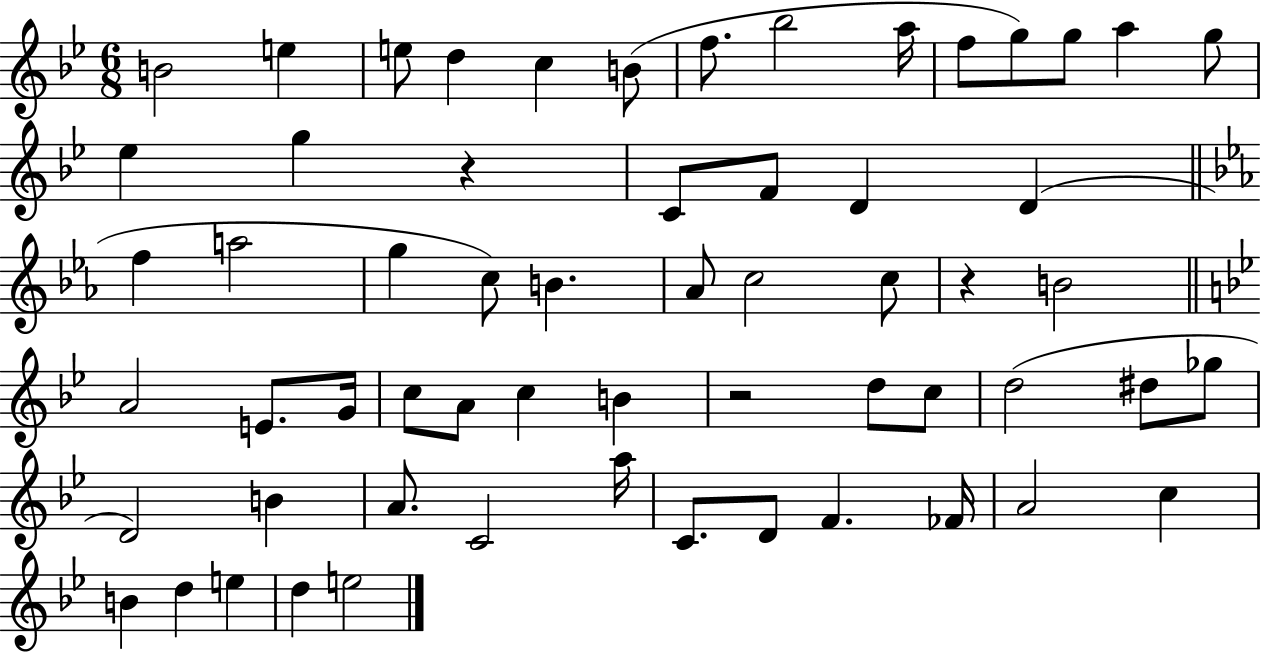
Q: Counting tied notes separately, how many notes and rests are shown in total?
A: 60